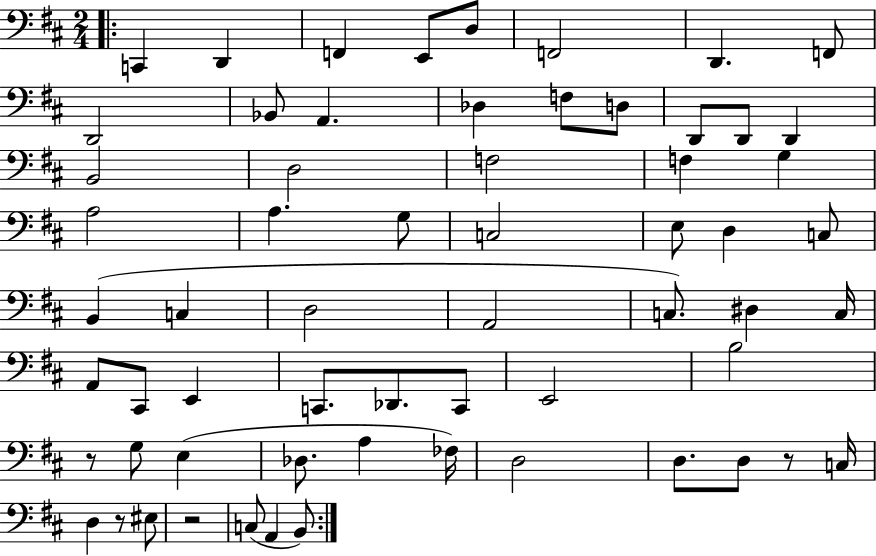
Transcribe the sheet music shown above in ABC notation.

X:1
T:
M:2/4
L:1/8
K:D clef=bass
|: =C,,2 D,,2 | =F,,2 E,, D, | =F,,4 | D,,3 =F,, |
D,,4 | _B,, A,,3 | _D,2 =F, =D, | D,, D,, D,,2 |
B,,4 | D,4 | =F,4 | =F,2 G,2 |
A,4 | A,3 G, | =C,4 | E, D,2 =C, |
(B,,2 =C,2 | D,4 | A,,4 | =C,3/2) ^D,2 =C,/2 |
A,, C,, E,,2 | =C,,3/2 _D,,3/2 =C,, | E,,4 | B,4 |
z G, (E,2 | _D,3/2 A,2 _F,/2) | D,4 | D,3/2 D, z =C,/2 |
D,2 z ^E, | z4 | (=C, A,,2 B,,) :|